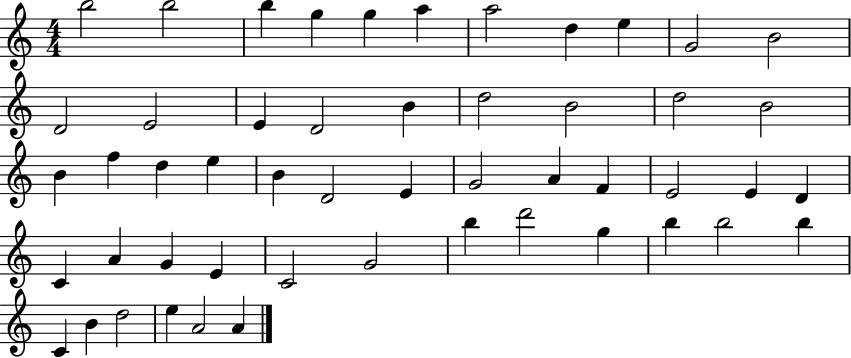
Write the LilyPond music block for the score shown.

{
  \clef treble
  \numericTimeSignature
  \time 4/4
  \key c \major
  b''2 b''2 | b''4 g''4 g''4 a''4 | a''2 d''4 e''4 | g'2 b'2 | \break d'2 e'2 | e'4 d'2 b'4 | d''2 b'2 | d''2 b'2 | \break b'4 f''4 d''4 e''4 | b'4 d'2 e'4 | g'2 a'4 f'4 | e'2 e'4 d'4 | \break c'4 a'4 g'4 e'4 | c'2 g'2 | b''4 d'''2 g''4 | b''4 b''2 b''4 | \break c'4 b'4 d''2 | e''4 a'2 a'4 | \bar "|."
}